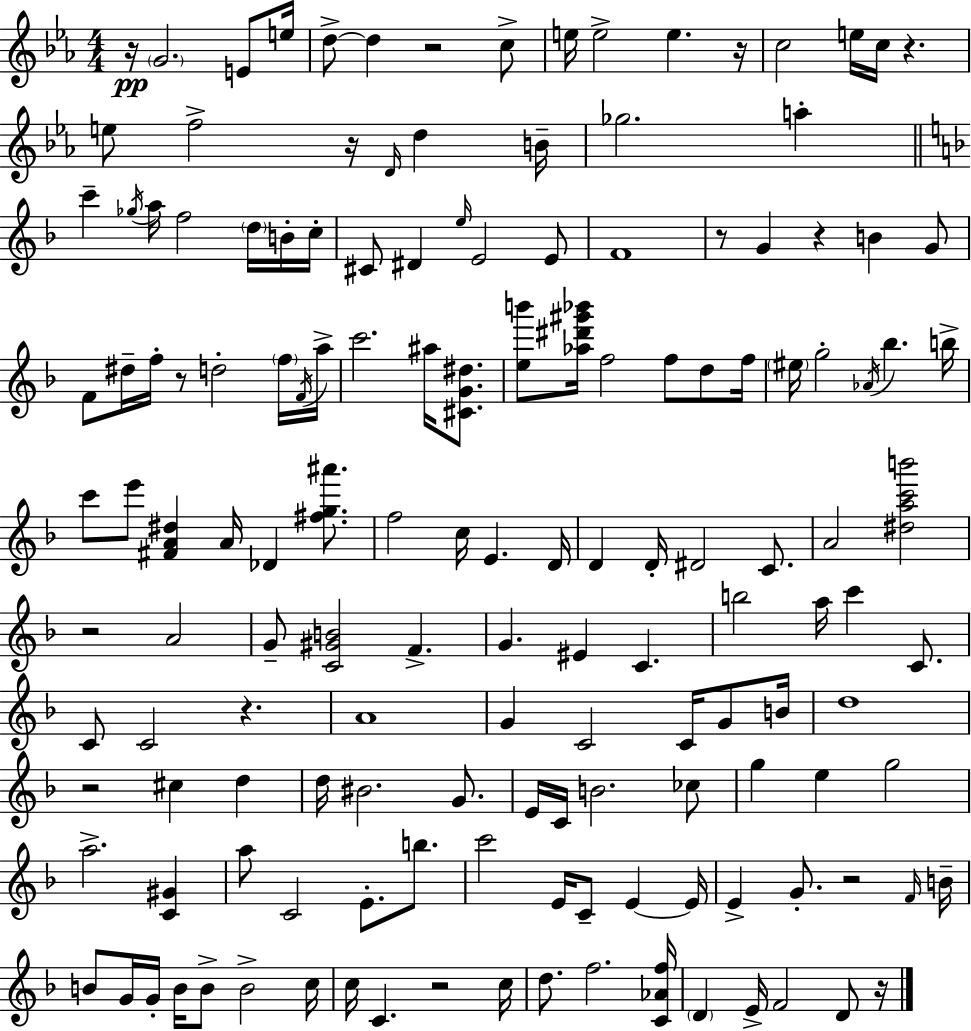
{
  \clef treble
  \numericTimeSignature
  \time 4/4
  \key c \minor
  r16\pp \parenthesize g'2. e'8 e''16 | d''8->~ d''4 r2 c''8-> | e''16 e''2-> e''4. r16 | c''2 e''16 c''16 r4. | \break e''8 f''2-> r16 \grace { d'16 } d''4 b'16-- | ges''2. a''4-. | \bar "||" \break \key f \major c'''4-- \acciaccatura { ges''16 } a''16 f''2 \parenthesize d''16 b'16-. c''16-. | cis'8 dis'4 \grace { e''16 } e'2 e'8 | f'1 | r8 g'4 r4 b'4 g'8 | \break f'8 dis''16-- f''16-. r8 d''2-. \parenthesize f''16 \acciaccatura { f'16 } a''16-> | c'''2. ais''16 <cis' g' dis''>8. | <e'' b'''>8 <aes'' dis''' gis''' bes'''>16 f''2 f''8 d''8 f''16 | \parenthesize eis''16 g''2-. \acciaccatura { aes'16 } bes''4. b''16-> | \break c'''8 e'''8 <fis' a' dis''>4 a'16 des'4 <fis'' g'' ais'''>8. | f''2 c''16 e'4. d'16 | d'4 d'16-. dis'2 c'8. | a'2 <dis'' a'' c''' b'''>2 | \break r2 a'2 | g'8-- <c' gis' b'>2 f'4.-> | g'4. eis'4 c'4. | b''2 a''16 c'''4 c'8. | \break c'8 c'2 r4. | a'1 | g'4 c'2 c'16 g'8 b'16 | d''1 | \break r2 cis''4 d''4 | d''16 bis'2. g'8. | e'16 c'16 b'2. ces''8 | g''4 e''4 g''2 | \break a''2.-> <c' gis'>4 | a''8 c'2 e'8.-. b''8. | c'''2 e'16 c'8-- e'4~ e'16 | e'4-> g'8.-. r2 \grace { f'16 } b'16-- | \break b'8 g'16 g'16-. b'16 b'8-> b'2-> c''16 | c''16 c'4. r2 c''16 | d''8. f''2. <c' aes' f''>16 | \parenthesize d'4 e'16-> f'2 d'8 r16 | \break \bar "|."
}